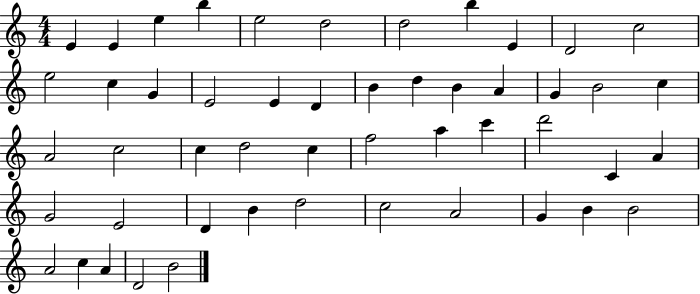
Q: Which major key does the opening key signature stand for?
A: C major